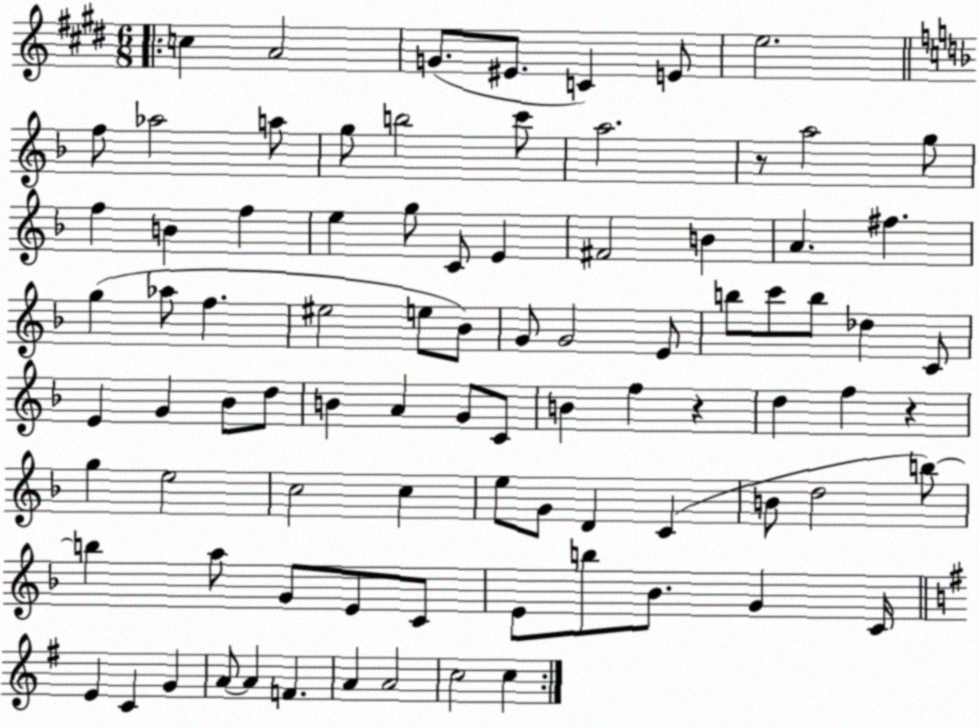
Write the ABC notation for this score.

X:1
T:
M:6/8
L:1/8
K:E
|: =c2 A4 | (=G3/2 ^E3/2 =C2) =E | e6 ||
K:Dm
f _a4 =a | g =b4 c' | a6 | z a4 g |
f2 =B2 f2 | e2 g C E2 | ^F4 =B2 | A3 ^f3 |
(g2 _a f3 | ^e4 =e B) | G G4 E | =b c' =b _d2 C |
E2 G2 B d | =B2 A2 G C | =B2 f2 z2 | d2 f2 z2 |
g2 e4 | c4 c2 | e G D2 (C2 | =B d4 =b-) |
=b2 a G E C | E =b _B3/2 G2 C/2 ||
K:G
E2 C2 G2 | A- A2 =F3 | A2 A4 | c4 c2 :|